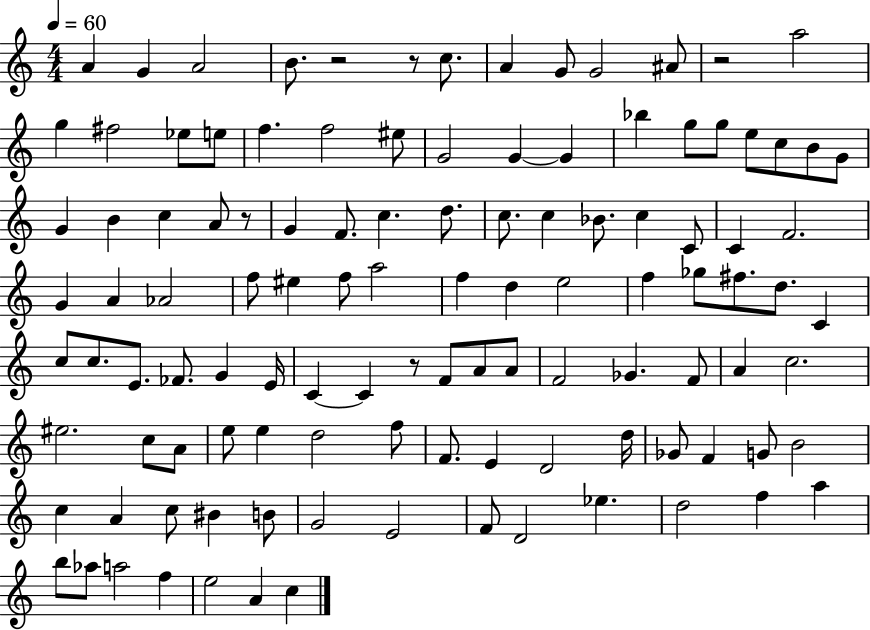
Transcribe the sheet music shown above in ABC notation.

X:1
T:
M:4/4
L:1/8
Q:1/4=60
K:C
A2 G2 A4 | B3/2 z4 z c3/2 | A2 G G4 ^A | z4 a4 |
g2 ^f4 _e =e | f3 f4 ^e | G4 G2- G2 | _b2 g g e c =B G |
G2 B2 c2 A z | G2 F3/2 c3 d3/2 | c3/2 c2 _B3/2 c2 C | C2 F6 |
G2 A2 _A4 | f ^e2 f a4 | f2 d2 e4 | f2 _g ^f3/2 d3/2 C2 |
c c3/2 E3/2 _F3/2 G2 E/2 | C2- C2 z F A A | F4 _G3 F | A2 c6 |
^e6 c A | e e2 d4 f | F3/2 E2 D4 d/2 | _G F2 =G B4 |
c2 A2 c ^B2 =B | G4 E4 | F D4 _e3 | d4 f2 a2 |
b _a =a4 f2 | e4 A2 c2 |]